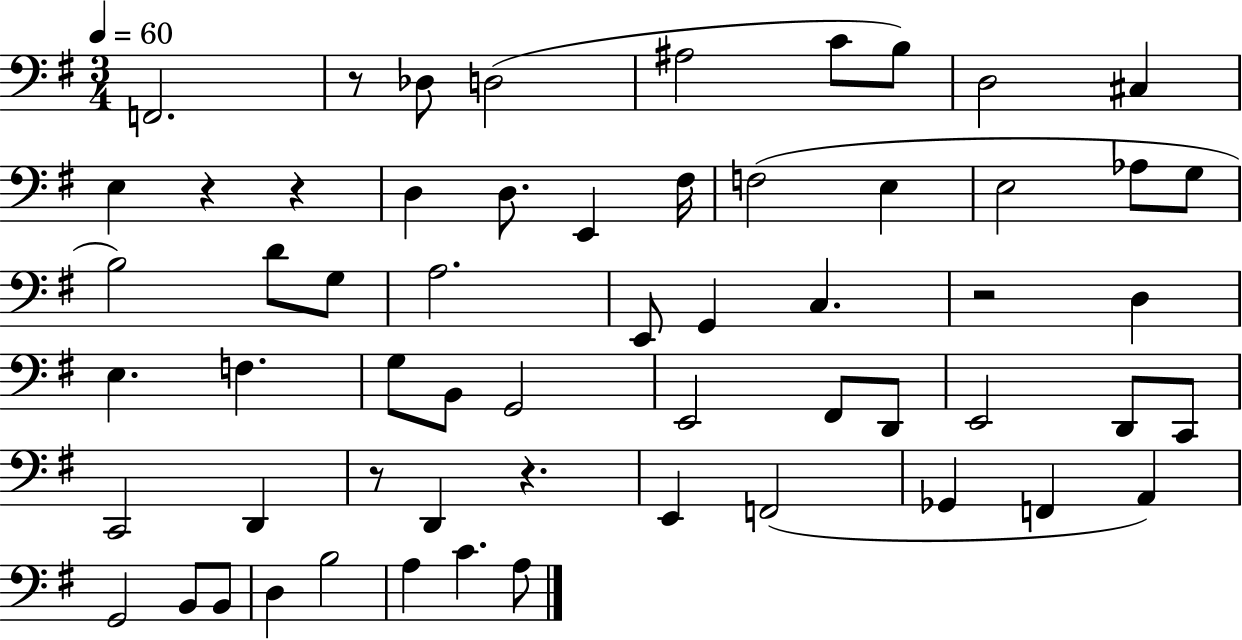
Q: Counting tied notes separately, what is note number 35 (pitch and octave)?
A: E2